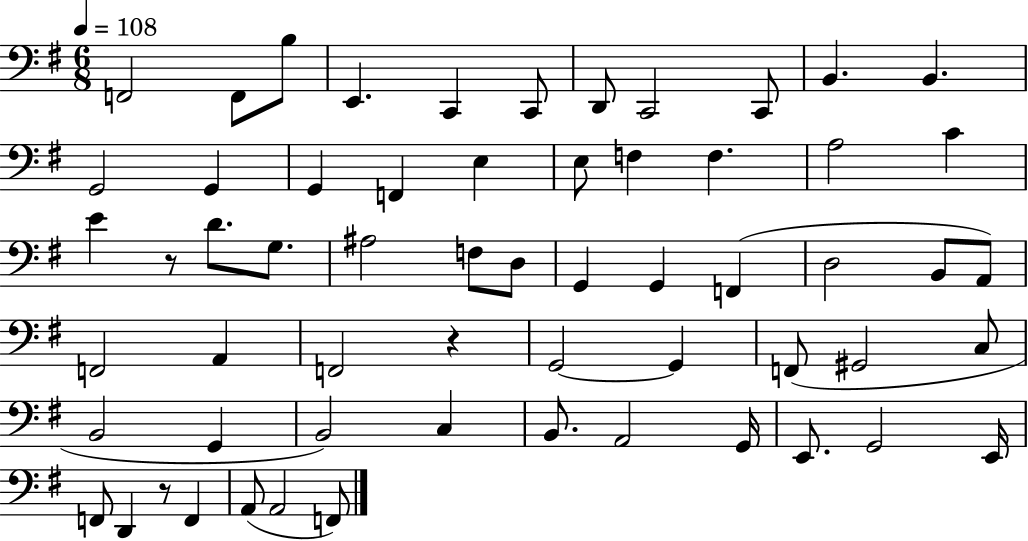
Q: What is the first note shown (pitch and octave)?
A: F2